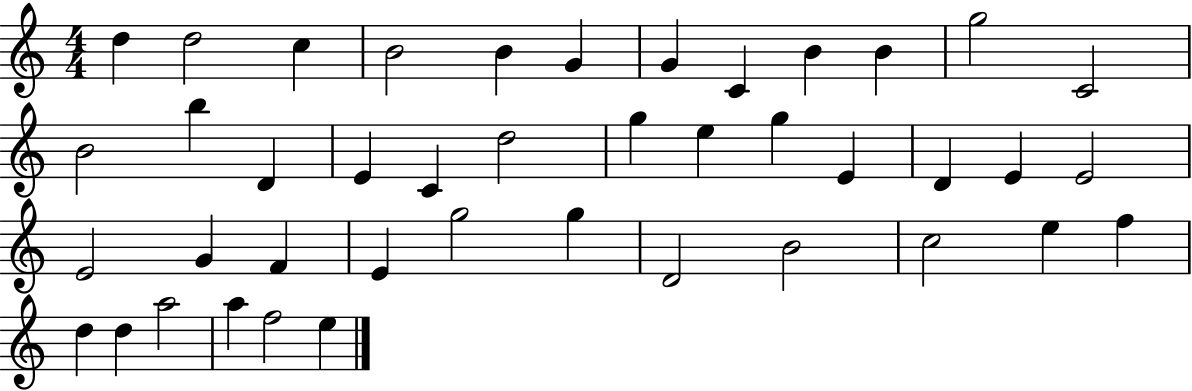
X:1
T:
M:4/4
L:1/8
K:C
d2 d4 c2 | B4 B2 G2 | G2 C2 B2 B2 | g4 C4 |
B4 b2 D2 | E2 C2 d4 | g2 e2 g2 E2 | D2 E2 E4 |
E4 G2 F2 | E2 g4 g2 | D4 B4 | c4 e2 f2 |
d2 d2 a4 | a2 f4 e2 |]